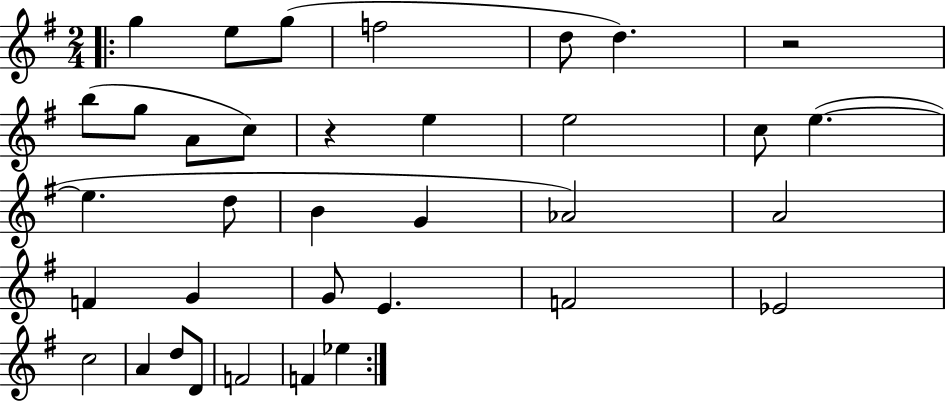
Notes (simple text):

G5/q E5/e G5/e F5/h D5/e D5/q. R/h B5/e G5/e A4/e C5/e R/q E5/q E5/h C5/e E5/q. E5/q. D5/e B4/q G4/q Ab4/h A4/h F4/q G4/q G4/e E4/q. F4/h Eb4/h C5/h A4/q D5/e D4/e F4/h F4/q Eb5/q